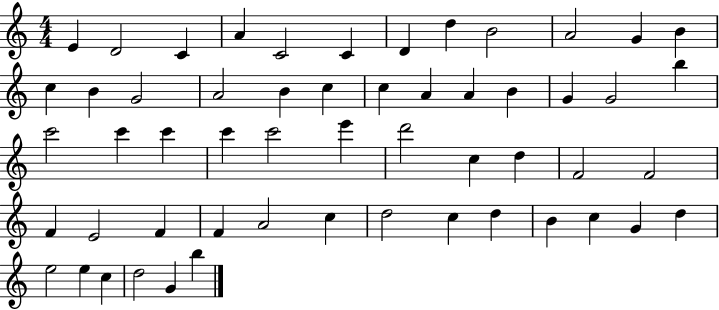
E4/q D4/h C4/q A4/q C4/h C4/q D4/q D5/q B4/h A4/h G4/q B4/q C5/q B4/q G4/h A4/h B4/q C5/q C5/q A4/q A4/q B4/q G4/q G4/h B5/q C6/h C6/q C6/q C6/q C6/h E6/q D6/h C5/q D5/q F4/h F4/h F4/q E4/h F4/q F4/q A4/h C5/q D5/h C5/q D5/q B4/q C5/q G4/q D5/q E5/h E5/q C5/q D5/h G4/q B5/q